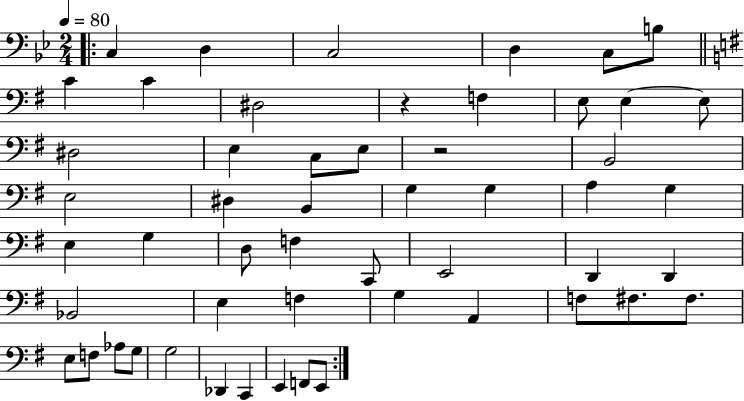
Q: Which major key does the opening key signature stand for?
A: Bb major